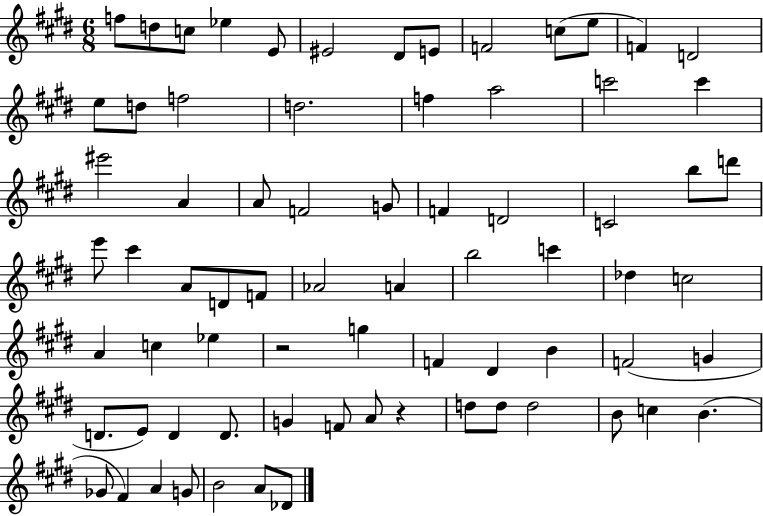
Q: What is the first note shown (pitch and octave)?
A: F5